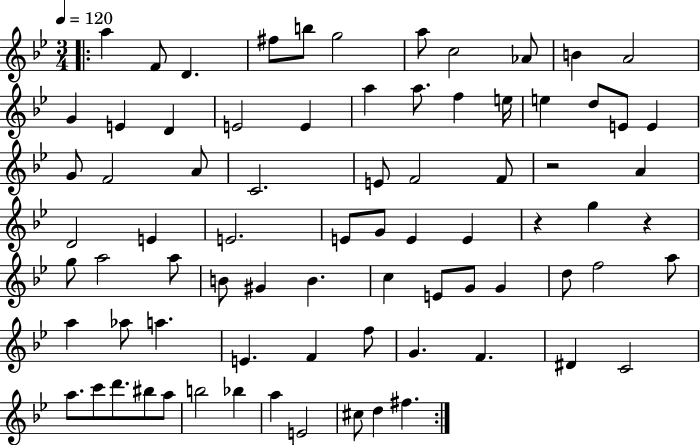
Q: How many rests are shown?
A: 3